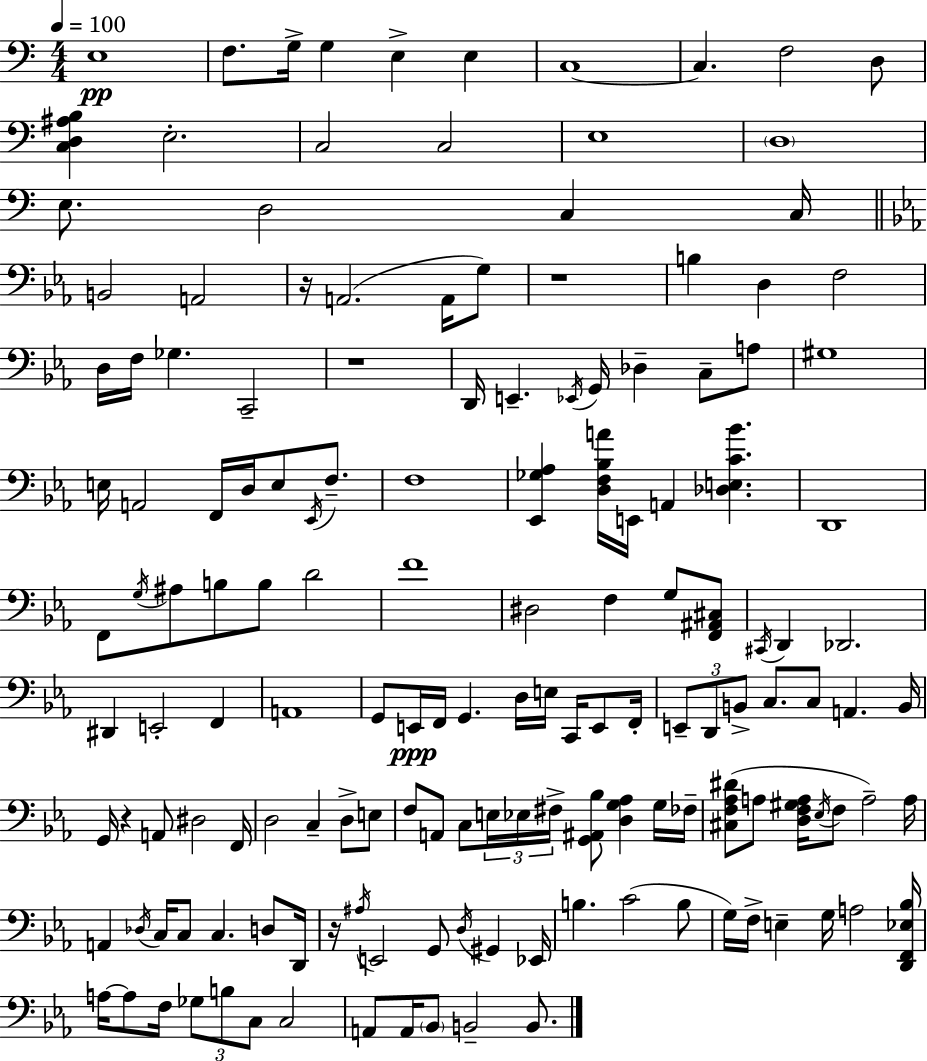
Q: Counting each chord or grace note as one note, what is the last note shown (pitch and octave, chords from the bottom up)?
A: B2